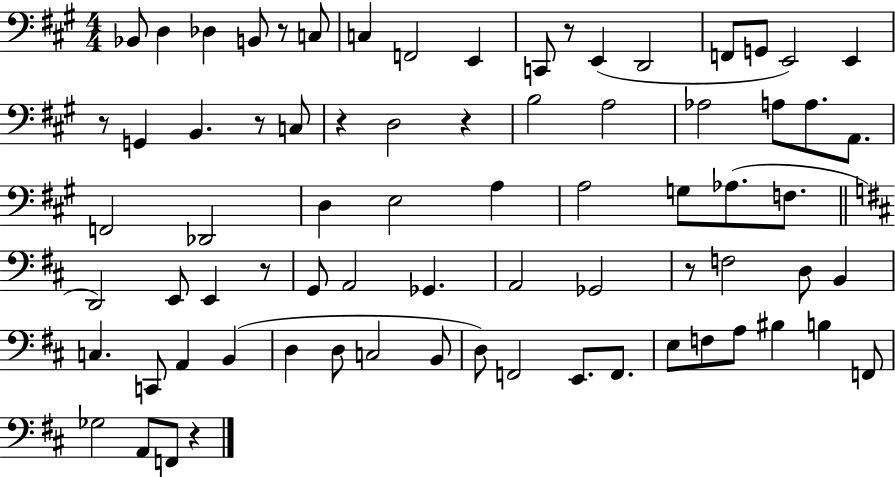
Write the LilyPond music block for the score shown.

{
  \clef bass
  \numericTimeSignature
  \time 4/4
  \key a \major
  bes,8 d4 des4 b,8 r8 c8 | c4 f,2 e,4 | c,8 r8 e,4( d,2 | f,8 g,8 e,2) e,4 | \break r8 g,4 b,4. r8 c8 | r4 d2 r4 | b2 a2 | aes2 a8 a8. a,8. | \break f,2 des,2 | d4 e2 a4 | a2 g8 aes8.( f8. | \bar "||" \break \key d \major d,2) e,8 e,4 r8 | g,8 a,2 ges,4. | a,2 ges,2 | r8 f2 d8 b,4 | \break c4. c,8 a,4 b,4( | d4 d8 c2 b,8 | d8) f,2 e,8. f,8. | e8 f8 a8 bis4 b4 f,8 | \break ges2 a,8 f,8 r4 | \bar "|."
}